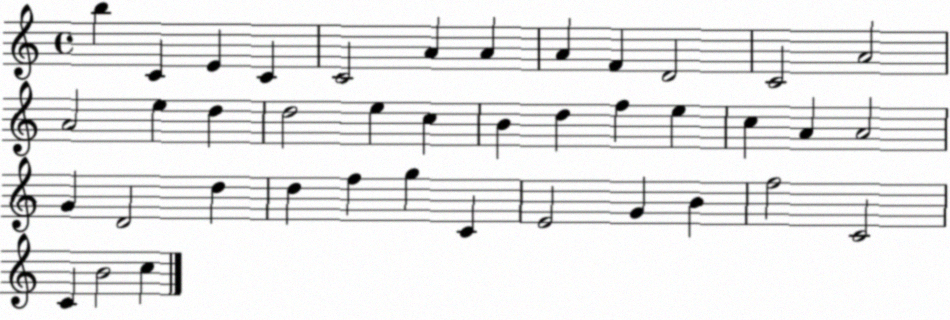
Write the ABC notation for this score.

X:1
T:
M:C
L:1/8
K:C
b2 C2 E2 C2 | C4 A2 A2 | A2 F2 D4 | C4 A4 |
A4 e2 d2 | d4 e2 c2 | B2 d2 f2 e2 | c2 A2 A4 |
G2 D4 d2 | d2 f2 g2 C2 | E4 G2 B2 | f4 C4 |
C2 B4 c2 |]